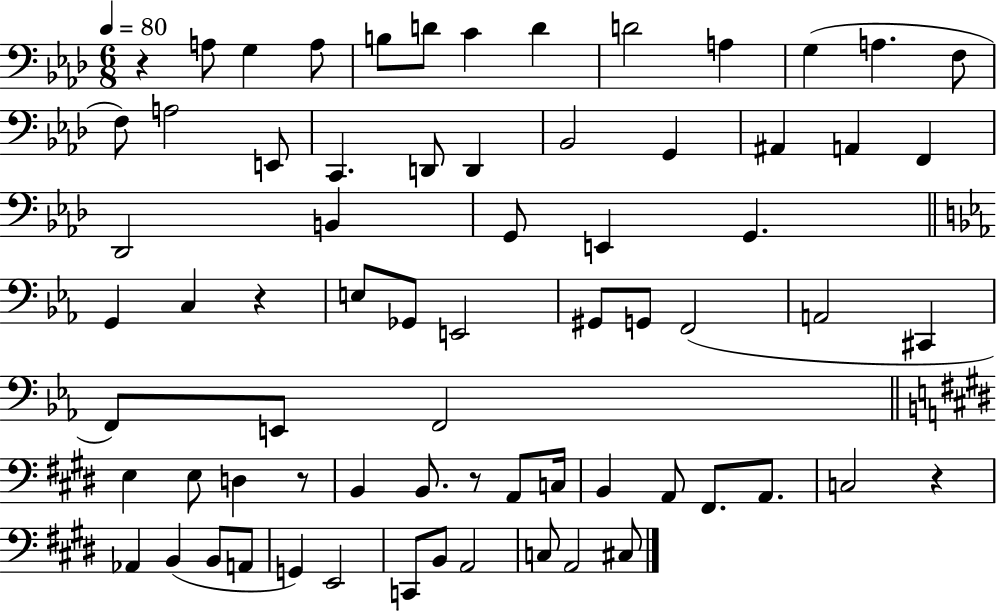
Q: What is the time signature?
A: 6/8